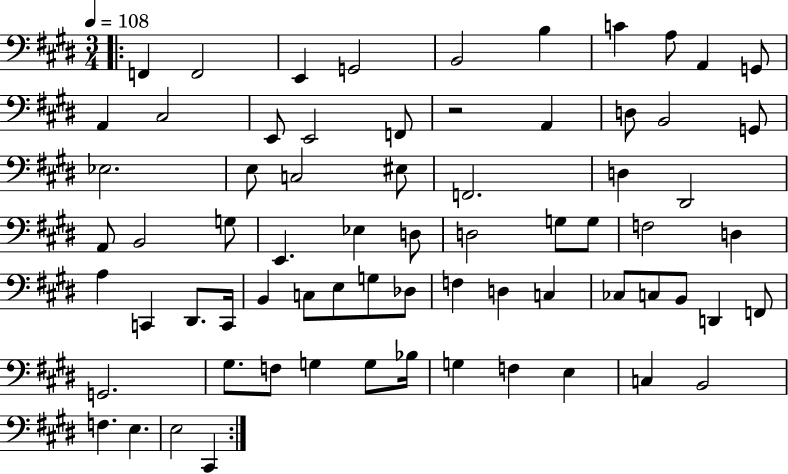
F2/q F2/h E2/q G2/h B2/h B3/q C4/q A3/e A2/q G2/e A2/q C#3/h E2/e E2/h F2/e R/h A2/q D3/e B2/h G2/e Eb3/h. E3/e C3/h E#3/e F2/h. D3/q D#2/h A2/e B2/h G3/e E2/q. Eb3/q D3/e D3/h G3/e G3/e F3/h D3/q A3/q C2/q D#2/e. C2/s B2/q C3/e E3/e G3/e Db3/e F3/q D3/q C3/q Cb3/e C3/e B2/e D2/q F2/e G2/h. G#3/e. F3/e G3/q G3/e Bb3/s G3/q F3/q E3/q C3/q B2/h F3/q. E3/q. E3/h C#2/q